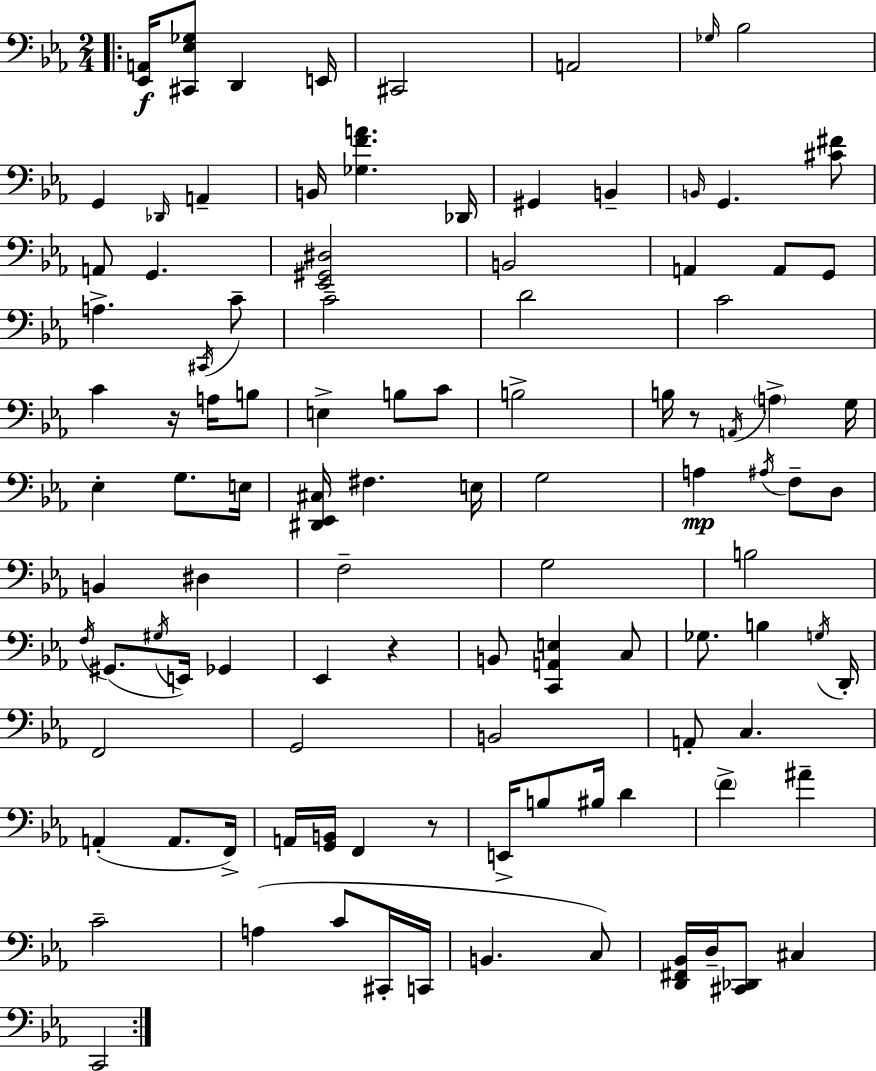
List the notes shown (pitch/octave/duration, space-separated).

[Eb2,A2]/s [C#2,Eb3,Gb3]/e D2/q E2/s C#2/h A2/h {Gb3/s} Bb3/h G2/q {Db2/s} A2/q B2/s [Gb3,F4,A4]/q. Db2/s G#2/q B2/q {B2/s} G2/q. [C#4,F#4]/e A2/e G2/q. [Eb2,G#2,D#3]/h B2/h A2/q A2/e G2/e A3/q. {C#2/s} C4/e C4/h D4/h C4/h C4/q R/s A3/s B3/e E3/q B3/e C4/e B3/h B3/s R/e {A2/s} A3/q G3/s Eb3/q G3/e. E3/s [D#2,Eb2,C#3]/s F#3/q. E3/s G3/h A3/q {A#3/s} F3/e D3/e B2/q D#3/q F3/h G3/h B3/h {F3/s} G#2/e. {G#3/s} E2/s Gb2/q Eb2/q R/q B2/e [C2,A2,E3]/q C3/e Gb3/e. B3/q {G3/s} D2/s F2/h G2/h B2/h A2/e C3/q. A2/q A2/e. F2/s A2/s [G2,B2]/s F2/q R/e E2/s B3/e B#3/s D4/q F4/q A#4/q C4/h A3/q C4/e C#2/s C2/s B2/q. C3/e [D2,F#2,Bb2]/s D3/s [C#2,Db2]/e C#3/q C2/h